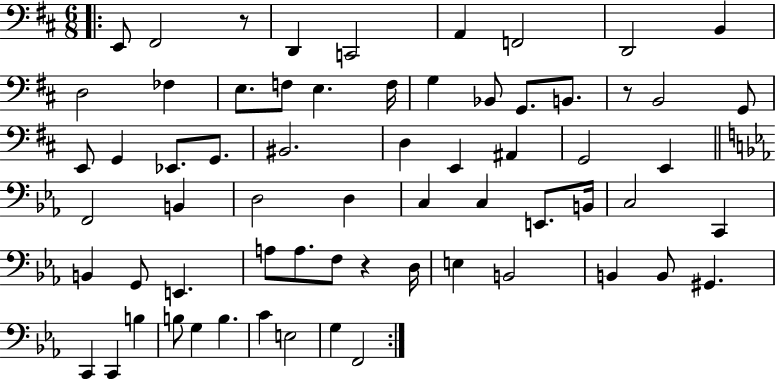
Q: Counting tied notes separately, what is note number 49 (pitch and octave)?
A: B2